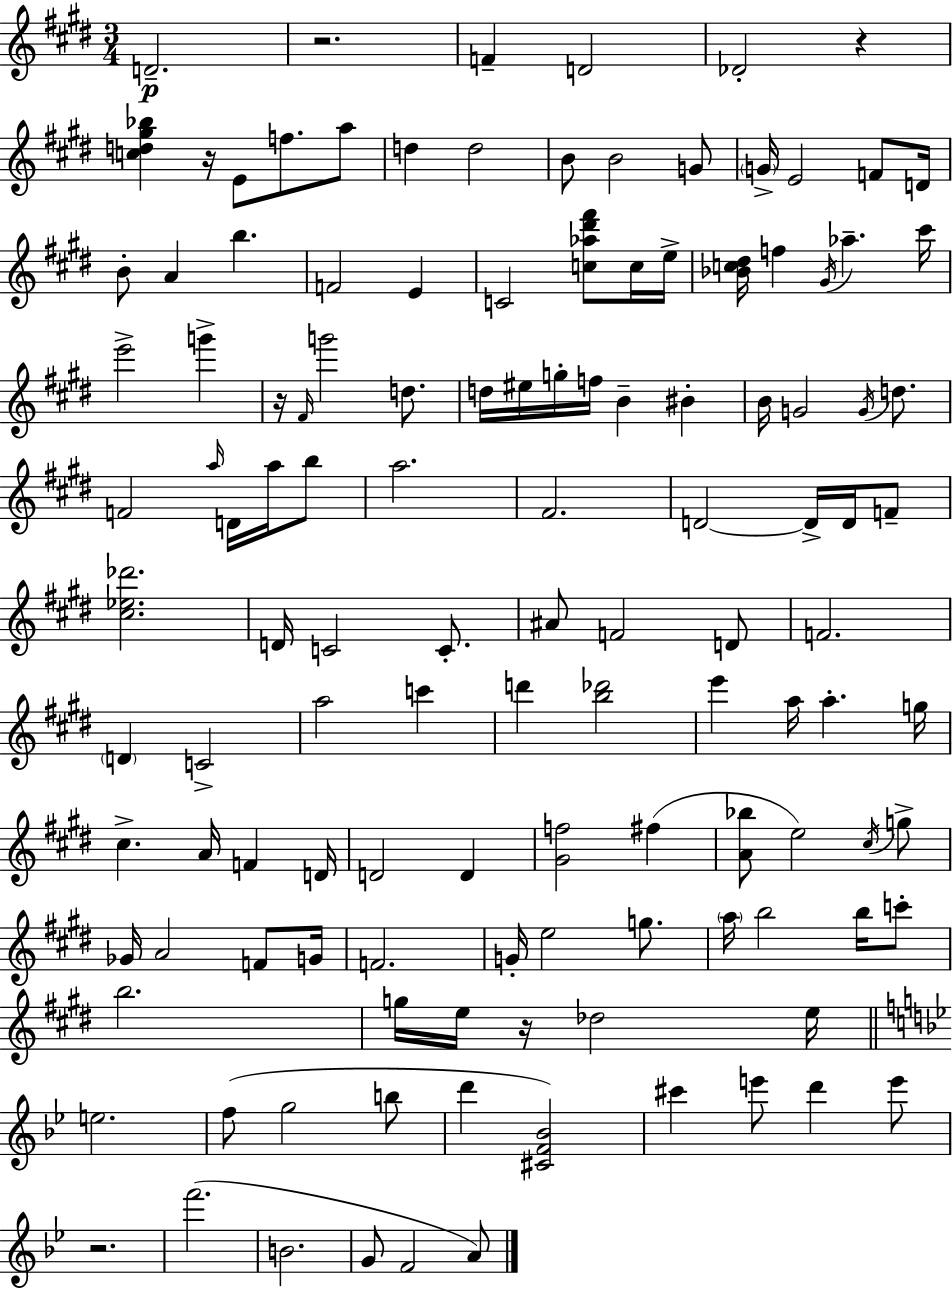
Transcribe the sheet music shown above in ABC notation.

X:1
T:
M:3/4
L:1/8
K:E
!p!!tenuto!=D6 | z6 | !tenuto!=F2 =D4 | ._D4 z2 |
[=c=dg_b]2 z/2 E =f3/2 a | =d2 =d4 | B B4 =G | !accent!=G/2 E4 =F =D/2 |
.B A2 b3 | =F4 E2 | =C4 [=c_ad'f'] =c/2 !accent!e/2 | [_B=cd]/2 =f2 {/G/2} !tenuto!_a3 ^c'/2 |
!accent!e'4 !accent!=g'2 | z/2 {F/2} =g'4 =d3/2 | =d/2 ^e/2 .=g/2 =f/2 !tenuto!B2 .^B2 | B/2 =G4 {/=G/2} =d3/2 |
=F4 {a/2} =D/2 a/2 b | a6 | F6 | =D4- !accent!=D/2 =D/2 !tenuto!=F |
[c_e_d']6 | =D/2 =C4 .=C3/2 | ^A =F4 =D | =F6 |
=D2 !accent!=C4 | a4 =c'2 | =d'2 [b_d']4 | e'2 a/2 .a3 =g/2 |
!accent!c3 A/2 =F2 =D/2 | =D4 =D2 | [G=f]4 (^f2 | [A_b] e4) {/c/2} !accent!=g |
_G/2 A4 =F =G/2 | =F6 | .=G/2 e4 =g3/2 | a/2 b4 b/2 .=c' |
b6 | =g/2 e/2 z/2 _d4 e/2 ||
K:Bb
=e6 | (f g4 =b | d'2 [^CFB]4) | ^c'2 =e' d'2 =e' |
z6 | (f'6 | =B6 | G F4 A) |]